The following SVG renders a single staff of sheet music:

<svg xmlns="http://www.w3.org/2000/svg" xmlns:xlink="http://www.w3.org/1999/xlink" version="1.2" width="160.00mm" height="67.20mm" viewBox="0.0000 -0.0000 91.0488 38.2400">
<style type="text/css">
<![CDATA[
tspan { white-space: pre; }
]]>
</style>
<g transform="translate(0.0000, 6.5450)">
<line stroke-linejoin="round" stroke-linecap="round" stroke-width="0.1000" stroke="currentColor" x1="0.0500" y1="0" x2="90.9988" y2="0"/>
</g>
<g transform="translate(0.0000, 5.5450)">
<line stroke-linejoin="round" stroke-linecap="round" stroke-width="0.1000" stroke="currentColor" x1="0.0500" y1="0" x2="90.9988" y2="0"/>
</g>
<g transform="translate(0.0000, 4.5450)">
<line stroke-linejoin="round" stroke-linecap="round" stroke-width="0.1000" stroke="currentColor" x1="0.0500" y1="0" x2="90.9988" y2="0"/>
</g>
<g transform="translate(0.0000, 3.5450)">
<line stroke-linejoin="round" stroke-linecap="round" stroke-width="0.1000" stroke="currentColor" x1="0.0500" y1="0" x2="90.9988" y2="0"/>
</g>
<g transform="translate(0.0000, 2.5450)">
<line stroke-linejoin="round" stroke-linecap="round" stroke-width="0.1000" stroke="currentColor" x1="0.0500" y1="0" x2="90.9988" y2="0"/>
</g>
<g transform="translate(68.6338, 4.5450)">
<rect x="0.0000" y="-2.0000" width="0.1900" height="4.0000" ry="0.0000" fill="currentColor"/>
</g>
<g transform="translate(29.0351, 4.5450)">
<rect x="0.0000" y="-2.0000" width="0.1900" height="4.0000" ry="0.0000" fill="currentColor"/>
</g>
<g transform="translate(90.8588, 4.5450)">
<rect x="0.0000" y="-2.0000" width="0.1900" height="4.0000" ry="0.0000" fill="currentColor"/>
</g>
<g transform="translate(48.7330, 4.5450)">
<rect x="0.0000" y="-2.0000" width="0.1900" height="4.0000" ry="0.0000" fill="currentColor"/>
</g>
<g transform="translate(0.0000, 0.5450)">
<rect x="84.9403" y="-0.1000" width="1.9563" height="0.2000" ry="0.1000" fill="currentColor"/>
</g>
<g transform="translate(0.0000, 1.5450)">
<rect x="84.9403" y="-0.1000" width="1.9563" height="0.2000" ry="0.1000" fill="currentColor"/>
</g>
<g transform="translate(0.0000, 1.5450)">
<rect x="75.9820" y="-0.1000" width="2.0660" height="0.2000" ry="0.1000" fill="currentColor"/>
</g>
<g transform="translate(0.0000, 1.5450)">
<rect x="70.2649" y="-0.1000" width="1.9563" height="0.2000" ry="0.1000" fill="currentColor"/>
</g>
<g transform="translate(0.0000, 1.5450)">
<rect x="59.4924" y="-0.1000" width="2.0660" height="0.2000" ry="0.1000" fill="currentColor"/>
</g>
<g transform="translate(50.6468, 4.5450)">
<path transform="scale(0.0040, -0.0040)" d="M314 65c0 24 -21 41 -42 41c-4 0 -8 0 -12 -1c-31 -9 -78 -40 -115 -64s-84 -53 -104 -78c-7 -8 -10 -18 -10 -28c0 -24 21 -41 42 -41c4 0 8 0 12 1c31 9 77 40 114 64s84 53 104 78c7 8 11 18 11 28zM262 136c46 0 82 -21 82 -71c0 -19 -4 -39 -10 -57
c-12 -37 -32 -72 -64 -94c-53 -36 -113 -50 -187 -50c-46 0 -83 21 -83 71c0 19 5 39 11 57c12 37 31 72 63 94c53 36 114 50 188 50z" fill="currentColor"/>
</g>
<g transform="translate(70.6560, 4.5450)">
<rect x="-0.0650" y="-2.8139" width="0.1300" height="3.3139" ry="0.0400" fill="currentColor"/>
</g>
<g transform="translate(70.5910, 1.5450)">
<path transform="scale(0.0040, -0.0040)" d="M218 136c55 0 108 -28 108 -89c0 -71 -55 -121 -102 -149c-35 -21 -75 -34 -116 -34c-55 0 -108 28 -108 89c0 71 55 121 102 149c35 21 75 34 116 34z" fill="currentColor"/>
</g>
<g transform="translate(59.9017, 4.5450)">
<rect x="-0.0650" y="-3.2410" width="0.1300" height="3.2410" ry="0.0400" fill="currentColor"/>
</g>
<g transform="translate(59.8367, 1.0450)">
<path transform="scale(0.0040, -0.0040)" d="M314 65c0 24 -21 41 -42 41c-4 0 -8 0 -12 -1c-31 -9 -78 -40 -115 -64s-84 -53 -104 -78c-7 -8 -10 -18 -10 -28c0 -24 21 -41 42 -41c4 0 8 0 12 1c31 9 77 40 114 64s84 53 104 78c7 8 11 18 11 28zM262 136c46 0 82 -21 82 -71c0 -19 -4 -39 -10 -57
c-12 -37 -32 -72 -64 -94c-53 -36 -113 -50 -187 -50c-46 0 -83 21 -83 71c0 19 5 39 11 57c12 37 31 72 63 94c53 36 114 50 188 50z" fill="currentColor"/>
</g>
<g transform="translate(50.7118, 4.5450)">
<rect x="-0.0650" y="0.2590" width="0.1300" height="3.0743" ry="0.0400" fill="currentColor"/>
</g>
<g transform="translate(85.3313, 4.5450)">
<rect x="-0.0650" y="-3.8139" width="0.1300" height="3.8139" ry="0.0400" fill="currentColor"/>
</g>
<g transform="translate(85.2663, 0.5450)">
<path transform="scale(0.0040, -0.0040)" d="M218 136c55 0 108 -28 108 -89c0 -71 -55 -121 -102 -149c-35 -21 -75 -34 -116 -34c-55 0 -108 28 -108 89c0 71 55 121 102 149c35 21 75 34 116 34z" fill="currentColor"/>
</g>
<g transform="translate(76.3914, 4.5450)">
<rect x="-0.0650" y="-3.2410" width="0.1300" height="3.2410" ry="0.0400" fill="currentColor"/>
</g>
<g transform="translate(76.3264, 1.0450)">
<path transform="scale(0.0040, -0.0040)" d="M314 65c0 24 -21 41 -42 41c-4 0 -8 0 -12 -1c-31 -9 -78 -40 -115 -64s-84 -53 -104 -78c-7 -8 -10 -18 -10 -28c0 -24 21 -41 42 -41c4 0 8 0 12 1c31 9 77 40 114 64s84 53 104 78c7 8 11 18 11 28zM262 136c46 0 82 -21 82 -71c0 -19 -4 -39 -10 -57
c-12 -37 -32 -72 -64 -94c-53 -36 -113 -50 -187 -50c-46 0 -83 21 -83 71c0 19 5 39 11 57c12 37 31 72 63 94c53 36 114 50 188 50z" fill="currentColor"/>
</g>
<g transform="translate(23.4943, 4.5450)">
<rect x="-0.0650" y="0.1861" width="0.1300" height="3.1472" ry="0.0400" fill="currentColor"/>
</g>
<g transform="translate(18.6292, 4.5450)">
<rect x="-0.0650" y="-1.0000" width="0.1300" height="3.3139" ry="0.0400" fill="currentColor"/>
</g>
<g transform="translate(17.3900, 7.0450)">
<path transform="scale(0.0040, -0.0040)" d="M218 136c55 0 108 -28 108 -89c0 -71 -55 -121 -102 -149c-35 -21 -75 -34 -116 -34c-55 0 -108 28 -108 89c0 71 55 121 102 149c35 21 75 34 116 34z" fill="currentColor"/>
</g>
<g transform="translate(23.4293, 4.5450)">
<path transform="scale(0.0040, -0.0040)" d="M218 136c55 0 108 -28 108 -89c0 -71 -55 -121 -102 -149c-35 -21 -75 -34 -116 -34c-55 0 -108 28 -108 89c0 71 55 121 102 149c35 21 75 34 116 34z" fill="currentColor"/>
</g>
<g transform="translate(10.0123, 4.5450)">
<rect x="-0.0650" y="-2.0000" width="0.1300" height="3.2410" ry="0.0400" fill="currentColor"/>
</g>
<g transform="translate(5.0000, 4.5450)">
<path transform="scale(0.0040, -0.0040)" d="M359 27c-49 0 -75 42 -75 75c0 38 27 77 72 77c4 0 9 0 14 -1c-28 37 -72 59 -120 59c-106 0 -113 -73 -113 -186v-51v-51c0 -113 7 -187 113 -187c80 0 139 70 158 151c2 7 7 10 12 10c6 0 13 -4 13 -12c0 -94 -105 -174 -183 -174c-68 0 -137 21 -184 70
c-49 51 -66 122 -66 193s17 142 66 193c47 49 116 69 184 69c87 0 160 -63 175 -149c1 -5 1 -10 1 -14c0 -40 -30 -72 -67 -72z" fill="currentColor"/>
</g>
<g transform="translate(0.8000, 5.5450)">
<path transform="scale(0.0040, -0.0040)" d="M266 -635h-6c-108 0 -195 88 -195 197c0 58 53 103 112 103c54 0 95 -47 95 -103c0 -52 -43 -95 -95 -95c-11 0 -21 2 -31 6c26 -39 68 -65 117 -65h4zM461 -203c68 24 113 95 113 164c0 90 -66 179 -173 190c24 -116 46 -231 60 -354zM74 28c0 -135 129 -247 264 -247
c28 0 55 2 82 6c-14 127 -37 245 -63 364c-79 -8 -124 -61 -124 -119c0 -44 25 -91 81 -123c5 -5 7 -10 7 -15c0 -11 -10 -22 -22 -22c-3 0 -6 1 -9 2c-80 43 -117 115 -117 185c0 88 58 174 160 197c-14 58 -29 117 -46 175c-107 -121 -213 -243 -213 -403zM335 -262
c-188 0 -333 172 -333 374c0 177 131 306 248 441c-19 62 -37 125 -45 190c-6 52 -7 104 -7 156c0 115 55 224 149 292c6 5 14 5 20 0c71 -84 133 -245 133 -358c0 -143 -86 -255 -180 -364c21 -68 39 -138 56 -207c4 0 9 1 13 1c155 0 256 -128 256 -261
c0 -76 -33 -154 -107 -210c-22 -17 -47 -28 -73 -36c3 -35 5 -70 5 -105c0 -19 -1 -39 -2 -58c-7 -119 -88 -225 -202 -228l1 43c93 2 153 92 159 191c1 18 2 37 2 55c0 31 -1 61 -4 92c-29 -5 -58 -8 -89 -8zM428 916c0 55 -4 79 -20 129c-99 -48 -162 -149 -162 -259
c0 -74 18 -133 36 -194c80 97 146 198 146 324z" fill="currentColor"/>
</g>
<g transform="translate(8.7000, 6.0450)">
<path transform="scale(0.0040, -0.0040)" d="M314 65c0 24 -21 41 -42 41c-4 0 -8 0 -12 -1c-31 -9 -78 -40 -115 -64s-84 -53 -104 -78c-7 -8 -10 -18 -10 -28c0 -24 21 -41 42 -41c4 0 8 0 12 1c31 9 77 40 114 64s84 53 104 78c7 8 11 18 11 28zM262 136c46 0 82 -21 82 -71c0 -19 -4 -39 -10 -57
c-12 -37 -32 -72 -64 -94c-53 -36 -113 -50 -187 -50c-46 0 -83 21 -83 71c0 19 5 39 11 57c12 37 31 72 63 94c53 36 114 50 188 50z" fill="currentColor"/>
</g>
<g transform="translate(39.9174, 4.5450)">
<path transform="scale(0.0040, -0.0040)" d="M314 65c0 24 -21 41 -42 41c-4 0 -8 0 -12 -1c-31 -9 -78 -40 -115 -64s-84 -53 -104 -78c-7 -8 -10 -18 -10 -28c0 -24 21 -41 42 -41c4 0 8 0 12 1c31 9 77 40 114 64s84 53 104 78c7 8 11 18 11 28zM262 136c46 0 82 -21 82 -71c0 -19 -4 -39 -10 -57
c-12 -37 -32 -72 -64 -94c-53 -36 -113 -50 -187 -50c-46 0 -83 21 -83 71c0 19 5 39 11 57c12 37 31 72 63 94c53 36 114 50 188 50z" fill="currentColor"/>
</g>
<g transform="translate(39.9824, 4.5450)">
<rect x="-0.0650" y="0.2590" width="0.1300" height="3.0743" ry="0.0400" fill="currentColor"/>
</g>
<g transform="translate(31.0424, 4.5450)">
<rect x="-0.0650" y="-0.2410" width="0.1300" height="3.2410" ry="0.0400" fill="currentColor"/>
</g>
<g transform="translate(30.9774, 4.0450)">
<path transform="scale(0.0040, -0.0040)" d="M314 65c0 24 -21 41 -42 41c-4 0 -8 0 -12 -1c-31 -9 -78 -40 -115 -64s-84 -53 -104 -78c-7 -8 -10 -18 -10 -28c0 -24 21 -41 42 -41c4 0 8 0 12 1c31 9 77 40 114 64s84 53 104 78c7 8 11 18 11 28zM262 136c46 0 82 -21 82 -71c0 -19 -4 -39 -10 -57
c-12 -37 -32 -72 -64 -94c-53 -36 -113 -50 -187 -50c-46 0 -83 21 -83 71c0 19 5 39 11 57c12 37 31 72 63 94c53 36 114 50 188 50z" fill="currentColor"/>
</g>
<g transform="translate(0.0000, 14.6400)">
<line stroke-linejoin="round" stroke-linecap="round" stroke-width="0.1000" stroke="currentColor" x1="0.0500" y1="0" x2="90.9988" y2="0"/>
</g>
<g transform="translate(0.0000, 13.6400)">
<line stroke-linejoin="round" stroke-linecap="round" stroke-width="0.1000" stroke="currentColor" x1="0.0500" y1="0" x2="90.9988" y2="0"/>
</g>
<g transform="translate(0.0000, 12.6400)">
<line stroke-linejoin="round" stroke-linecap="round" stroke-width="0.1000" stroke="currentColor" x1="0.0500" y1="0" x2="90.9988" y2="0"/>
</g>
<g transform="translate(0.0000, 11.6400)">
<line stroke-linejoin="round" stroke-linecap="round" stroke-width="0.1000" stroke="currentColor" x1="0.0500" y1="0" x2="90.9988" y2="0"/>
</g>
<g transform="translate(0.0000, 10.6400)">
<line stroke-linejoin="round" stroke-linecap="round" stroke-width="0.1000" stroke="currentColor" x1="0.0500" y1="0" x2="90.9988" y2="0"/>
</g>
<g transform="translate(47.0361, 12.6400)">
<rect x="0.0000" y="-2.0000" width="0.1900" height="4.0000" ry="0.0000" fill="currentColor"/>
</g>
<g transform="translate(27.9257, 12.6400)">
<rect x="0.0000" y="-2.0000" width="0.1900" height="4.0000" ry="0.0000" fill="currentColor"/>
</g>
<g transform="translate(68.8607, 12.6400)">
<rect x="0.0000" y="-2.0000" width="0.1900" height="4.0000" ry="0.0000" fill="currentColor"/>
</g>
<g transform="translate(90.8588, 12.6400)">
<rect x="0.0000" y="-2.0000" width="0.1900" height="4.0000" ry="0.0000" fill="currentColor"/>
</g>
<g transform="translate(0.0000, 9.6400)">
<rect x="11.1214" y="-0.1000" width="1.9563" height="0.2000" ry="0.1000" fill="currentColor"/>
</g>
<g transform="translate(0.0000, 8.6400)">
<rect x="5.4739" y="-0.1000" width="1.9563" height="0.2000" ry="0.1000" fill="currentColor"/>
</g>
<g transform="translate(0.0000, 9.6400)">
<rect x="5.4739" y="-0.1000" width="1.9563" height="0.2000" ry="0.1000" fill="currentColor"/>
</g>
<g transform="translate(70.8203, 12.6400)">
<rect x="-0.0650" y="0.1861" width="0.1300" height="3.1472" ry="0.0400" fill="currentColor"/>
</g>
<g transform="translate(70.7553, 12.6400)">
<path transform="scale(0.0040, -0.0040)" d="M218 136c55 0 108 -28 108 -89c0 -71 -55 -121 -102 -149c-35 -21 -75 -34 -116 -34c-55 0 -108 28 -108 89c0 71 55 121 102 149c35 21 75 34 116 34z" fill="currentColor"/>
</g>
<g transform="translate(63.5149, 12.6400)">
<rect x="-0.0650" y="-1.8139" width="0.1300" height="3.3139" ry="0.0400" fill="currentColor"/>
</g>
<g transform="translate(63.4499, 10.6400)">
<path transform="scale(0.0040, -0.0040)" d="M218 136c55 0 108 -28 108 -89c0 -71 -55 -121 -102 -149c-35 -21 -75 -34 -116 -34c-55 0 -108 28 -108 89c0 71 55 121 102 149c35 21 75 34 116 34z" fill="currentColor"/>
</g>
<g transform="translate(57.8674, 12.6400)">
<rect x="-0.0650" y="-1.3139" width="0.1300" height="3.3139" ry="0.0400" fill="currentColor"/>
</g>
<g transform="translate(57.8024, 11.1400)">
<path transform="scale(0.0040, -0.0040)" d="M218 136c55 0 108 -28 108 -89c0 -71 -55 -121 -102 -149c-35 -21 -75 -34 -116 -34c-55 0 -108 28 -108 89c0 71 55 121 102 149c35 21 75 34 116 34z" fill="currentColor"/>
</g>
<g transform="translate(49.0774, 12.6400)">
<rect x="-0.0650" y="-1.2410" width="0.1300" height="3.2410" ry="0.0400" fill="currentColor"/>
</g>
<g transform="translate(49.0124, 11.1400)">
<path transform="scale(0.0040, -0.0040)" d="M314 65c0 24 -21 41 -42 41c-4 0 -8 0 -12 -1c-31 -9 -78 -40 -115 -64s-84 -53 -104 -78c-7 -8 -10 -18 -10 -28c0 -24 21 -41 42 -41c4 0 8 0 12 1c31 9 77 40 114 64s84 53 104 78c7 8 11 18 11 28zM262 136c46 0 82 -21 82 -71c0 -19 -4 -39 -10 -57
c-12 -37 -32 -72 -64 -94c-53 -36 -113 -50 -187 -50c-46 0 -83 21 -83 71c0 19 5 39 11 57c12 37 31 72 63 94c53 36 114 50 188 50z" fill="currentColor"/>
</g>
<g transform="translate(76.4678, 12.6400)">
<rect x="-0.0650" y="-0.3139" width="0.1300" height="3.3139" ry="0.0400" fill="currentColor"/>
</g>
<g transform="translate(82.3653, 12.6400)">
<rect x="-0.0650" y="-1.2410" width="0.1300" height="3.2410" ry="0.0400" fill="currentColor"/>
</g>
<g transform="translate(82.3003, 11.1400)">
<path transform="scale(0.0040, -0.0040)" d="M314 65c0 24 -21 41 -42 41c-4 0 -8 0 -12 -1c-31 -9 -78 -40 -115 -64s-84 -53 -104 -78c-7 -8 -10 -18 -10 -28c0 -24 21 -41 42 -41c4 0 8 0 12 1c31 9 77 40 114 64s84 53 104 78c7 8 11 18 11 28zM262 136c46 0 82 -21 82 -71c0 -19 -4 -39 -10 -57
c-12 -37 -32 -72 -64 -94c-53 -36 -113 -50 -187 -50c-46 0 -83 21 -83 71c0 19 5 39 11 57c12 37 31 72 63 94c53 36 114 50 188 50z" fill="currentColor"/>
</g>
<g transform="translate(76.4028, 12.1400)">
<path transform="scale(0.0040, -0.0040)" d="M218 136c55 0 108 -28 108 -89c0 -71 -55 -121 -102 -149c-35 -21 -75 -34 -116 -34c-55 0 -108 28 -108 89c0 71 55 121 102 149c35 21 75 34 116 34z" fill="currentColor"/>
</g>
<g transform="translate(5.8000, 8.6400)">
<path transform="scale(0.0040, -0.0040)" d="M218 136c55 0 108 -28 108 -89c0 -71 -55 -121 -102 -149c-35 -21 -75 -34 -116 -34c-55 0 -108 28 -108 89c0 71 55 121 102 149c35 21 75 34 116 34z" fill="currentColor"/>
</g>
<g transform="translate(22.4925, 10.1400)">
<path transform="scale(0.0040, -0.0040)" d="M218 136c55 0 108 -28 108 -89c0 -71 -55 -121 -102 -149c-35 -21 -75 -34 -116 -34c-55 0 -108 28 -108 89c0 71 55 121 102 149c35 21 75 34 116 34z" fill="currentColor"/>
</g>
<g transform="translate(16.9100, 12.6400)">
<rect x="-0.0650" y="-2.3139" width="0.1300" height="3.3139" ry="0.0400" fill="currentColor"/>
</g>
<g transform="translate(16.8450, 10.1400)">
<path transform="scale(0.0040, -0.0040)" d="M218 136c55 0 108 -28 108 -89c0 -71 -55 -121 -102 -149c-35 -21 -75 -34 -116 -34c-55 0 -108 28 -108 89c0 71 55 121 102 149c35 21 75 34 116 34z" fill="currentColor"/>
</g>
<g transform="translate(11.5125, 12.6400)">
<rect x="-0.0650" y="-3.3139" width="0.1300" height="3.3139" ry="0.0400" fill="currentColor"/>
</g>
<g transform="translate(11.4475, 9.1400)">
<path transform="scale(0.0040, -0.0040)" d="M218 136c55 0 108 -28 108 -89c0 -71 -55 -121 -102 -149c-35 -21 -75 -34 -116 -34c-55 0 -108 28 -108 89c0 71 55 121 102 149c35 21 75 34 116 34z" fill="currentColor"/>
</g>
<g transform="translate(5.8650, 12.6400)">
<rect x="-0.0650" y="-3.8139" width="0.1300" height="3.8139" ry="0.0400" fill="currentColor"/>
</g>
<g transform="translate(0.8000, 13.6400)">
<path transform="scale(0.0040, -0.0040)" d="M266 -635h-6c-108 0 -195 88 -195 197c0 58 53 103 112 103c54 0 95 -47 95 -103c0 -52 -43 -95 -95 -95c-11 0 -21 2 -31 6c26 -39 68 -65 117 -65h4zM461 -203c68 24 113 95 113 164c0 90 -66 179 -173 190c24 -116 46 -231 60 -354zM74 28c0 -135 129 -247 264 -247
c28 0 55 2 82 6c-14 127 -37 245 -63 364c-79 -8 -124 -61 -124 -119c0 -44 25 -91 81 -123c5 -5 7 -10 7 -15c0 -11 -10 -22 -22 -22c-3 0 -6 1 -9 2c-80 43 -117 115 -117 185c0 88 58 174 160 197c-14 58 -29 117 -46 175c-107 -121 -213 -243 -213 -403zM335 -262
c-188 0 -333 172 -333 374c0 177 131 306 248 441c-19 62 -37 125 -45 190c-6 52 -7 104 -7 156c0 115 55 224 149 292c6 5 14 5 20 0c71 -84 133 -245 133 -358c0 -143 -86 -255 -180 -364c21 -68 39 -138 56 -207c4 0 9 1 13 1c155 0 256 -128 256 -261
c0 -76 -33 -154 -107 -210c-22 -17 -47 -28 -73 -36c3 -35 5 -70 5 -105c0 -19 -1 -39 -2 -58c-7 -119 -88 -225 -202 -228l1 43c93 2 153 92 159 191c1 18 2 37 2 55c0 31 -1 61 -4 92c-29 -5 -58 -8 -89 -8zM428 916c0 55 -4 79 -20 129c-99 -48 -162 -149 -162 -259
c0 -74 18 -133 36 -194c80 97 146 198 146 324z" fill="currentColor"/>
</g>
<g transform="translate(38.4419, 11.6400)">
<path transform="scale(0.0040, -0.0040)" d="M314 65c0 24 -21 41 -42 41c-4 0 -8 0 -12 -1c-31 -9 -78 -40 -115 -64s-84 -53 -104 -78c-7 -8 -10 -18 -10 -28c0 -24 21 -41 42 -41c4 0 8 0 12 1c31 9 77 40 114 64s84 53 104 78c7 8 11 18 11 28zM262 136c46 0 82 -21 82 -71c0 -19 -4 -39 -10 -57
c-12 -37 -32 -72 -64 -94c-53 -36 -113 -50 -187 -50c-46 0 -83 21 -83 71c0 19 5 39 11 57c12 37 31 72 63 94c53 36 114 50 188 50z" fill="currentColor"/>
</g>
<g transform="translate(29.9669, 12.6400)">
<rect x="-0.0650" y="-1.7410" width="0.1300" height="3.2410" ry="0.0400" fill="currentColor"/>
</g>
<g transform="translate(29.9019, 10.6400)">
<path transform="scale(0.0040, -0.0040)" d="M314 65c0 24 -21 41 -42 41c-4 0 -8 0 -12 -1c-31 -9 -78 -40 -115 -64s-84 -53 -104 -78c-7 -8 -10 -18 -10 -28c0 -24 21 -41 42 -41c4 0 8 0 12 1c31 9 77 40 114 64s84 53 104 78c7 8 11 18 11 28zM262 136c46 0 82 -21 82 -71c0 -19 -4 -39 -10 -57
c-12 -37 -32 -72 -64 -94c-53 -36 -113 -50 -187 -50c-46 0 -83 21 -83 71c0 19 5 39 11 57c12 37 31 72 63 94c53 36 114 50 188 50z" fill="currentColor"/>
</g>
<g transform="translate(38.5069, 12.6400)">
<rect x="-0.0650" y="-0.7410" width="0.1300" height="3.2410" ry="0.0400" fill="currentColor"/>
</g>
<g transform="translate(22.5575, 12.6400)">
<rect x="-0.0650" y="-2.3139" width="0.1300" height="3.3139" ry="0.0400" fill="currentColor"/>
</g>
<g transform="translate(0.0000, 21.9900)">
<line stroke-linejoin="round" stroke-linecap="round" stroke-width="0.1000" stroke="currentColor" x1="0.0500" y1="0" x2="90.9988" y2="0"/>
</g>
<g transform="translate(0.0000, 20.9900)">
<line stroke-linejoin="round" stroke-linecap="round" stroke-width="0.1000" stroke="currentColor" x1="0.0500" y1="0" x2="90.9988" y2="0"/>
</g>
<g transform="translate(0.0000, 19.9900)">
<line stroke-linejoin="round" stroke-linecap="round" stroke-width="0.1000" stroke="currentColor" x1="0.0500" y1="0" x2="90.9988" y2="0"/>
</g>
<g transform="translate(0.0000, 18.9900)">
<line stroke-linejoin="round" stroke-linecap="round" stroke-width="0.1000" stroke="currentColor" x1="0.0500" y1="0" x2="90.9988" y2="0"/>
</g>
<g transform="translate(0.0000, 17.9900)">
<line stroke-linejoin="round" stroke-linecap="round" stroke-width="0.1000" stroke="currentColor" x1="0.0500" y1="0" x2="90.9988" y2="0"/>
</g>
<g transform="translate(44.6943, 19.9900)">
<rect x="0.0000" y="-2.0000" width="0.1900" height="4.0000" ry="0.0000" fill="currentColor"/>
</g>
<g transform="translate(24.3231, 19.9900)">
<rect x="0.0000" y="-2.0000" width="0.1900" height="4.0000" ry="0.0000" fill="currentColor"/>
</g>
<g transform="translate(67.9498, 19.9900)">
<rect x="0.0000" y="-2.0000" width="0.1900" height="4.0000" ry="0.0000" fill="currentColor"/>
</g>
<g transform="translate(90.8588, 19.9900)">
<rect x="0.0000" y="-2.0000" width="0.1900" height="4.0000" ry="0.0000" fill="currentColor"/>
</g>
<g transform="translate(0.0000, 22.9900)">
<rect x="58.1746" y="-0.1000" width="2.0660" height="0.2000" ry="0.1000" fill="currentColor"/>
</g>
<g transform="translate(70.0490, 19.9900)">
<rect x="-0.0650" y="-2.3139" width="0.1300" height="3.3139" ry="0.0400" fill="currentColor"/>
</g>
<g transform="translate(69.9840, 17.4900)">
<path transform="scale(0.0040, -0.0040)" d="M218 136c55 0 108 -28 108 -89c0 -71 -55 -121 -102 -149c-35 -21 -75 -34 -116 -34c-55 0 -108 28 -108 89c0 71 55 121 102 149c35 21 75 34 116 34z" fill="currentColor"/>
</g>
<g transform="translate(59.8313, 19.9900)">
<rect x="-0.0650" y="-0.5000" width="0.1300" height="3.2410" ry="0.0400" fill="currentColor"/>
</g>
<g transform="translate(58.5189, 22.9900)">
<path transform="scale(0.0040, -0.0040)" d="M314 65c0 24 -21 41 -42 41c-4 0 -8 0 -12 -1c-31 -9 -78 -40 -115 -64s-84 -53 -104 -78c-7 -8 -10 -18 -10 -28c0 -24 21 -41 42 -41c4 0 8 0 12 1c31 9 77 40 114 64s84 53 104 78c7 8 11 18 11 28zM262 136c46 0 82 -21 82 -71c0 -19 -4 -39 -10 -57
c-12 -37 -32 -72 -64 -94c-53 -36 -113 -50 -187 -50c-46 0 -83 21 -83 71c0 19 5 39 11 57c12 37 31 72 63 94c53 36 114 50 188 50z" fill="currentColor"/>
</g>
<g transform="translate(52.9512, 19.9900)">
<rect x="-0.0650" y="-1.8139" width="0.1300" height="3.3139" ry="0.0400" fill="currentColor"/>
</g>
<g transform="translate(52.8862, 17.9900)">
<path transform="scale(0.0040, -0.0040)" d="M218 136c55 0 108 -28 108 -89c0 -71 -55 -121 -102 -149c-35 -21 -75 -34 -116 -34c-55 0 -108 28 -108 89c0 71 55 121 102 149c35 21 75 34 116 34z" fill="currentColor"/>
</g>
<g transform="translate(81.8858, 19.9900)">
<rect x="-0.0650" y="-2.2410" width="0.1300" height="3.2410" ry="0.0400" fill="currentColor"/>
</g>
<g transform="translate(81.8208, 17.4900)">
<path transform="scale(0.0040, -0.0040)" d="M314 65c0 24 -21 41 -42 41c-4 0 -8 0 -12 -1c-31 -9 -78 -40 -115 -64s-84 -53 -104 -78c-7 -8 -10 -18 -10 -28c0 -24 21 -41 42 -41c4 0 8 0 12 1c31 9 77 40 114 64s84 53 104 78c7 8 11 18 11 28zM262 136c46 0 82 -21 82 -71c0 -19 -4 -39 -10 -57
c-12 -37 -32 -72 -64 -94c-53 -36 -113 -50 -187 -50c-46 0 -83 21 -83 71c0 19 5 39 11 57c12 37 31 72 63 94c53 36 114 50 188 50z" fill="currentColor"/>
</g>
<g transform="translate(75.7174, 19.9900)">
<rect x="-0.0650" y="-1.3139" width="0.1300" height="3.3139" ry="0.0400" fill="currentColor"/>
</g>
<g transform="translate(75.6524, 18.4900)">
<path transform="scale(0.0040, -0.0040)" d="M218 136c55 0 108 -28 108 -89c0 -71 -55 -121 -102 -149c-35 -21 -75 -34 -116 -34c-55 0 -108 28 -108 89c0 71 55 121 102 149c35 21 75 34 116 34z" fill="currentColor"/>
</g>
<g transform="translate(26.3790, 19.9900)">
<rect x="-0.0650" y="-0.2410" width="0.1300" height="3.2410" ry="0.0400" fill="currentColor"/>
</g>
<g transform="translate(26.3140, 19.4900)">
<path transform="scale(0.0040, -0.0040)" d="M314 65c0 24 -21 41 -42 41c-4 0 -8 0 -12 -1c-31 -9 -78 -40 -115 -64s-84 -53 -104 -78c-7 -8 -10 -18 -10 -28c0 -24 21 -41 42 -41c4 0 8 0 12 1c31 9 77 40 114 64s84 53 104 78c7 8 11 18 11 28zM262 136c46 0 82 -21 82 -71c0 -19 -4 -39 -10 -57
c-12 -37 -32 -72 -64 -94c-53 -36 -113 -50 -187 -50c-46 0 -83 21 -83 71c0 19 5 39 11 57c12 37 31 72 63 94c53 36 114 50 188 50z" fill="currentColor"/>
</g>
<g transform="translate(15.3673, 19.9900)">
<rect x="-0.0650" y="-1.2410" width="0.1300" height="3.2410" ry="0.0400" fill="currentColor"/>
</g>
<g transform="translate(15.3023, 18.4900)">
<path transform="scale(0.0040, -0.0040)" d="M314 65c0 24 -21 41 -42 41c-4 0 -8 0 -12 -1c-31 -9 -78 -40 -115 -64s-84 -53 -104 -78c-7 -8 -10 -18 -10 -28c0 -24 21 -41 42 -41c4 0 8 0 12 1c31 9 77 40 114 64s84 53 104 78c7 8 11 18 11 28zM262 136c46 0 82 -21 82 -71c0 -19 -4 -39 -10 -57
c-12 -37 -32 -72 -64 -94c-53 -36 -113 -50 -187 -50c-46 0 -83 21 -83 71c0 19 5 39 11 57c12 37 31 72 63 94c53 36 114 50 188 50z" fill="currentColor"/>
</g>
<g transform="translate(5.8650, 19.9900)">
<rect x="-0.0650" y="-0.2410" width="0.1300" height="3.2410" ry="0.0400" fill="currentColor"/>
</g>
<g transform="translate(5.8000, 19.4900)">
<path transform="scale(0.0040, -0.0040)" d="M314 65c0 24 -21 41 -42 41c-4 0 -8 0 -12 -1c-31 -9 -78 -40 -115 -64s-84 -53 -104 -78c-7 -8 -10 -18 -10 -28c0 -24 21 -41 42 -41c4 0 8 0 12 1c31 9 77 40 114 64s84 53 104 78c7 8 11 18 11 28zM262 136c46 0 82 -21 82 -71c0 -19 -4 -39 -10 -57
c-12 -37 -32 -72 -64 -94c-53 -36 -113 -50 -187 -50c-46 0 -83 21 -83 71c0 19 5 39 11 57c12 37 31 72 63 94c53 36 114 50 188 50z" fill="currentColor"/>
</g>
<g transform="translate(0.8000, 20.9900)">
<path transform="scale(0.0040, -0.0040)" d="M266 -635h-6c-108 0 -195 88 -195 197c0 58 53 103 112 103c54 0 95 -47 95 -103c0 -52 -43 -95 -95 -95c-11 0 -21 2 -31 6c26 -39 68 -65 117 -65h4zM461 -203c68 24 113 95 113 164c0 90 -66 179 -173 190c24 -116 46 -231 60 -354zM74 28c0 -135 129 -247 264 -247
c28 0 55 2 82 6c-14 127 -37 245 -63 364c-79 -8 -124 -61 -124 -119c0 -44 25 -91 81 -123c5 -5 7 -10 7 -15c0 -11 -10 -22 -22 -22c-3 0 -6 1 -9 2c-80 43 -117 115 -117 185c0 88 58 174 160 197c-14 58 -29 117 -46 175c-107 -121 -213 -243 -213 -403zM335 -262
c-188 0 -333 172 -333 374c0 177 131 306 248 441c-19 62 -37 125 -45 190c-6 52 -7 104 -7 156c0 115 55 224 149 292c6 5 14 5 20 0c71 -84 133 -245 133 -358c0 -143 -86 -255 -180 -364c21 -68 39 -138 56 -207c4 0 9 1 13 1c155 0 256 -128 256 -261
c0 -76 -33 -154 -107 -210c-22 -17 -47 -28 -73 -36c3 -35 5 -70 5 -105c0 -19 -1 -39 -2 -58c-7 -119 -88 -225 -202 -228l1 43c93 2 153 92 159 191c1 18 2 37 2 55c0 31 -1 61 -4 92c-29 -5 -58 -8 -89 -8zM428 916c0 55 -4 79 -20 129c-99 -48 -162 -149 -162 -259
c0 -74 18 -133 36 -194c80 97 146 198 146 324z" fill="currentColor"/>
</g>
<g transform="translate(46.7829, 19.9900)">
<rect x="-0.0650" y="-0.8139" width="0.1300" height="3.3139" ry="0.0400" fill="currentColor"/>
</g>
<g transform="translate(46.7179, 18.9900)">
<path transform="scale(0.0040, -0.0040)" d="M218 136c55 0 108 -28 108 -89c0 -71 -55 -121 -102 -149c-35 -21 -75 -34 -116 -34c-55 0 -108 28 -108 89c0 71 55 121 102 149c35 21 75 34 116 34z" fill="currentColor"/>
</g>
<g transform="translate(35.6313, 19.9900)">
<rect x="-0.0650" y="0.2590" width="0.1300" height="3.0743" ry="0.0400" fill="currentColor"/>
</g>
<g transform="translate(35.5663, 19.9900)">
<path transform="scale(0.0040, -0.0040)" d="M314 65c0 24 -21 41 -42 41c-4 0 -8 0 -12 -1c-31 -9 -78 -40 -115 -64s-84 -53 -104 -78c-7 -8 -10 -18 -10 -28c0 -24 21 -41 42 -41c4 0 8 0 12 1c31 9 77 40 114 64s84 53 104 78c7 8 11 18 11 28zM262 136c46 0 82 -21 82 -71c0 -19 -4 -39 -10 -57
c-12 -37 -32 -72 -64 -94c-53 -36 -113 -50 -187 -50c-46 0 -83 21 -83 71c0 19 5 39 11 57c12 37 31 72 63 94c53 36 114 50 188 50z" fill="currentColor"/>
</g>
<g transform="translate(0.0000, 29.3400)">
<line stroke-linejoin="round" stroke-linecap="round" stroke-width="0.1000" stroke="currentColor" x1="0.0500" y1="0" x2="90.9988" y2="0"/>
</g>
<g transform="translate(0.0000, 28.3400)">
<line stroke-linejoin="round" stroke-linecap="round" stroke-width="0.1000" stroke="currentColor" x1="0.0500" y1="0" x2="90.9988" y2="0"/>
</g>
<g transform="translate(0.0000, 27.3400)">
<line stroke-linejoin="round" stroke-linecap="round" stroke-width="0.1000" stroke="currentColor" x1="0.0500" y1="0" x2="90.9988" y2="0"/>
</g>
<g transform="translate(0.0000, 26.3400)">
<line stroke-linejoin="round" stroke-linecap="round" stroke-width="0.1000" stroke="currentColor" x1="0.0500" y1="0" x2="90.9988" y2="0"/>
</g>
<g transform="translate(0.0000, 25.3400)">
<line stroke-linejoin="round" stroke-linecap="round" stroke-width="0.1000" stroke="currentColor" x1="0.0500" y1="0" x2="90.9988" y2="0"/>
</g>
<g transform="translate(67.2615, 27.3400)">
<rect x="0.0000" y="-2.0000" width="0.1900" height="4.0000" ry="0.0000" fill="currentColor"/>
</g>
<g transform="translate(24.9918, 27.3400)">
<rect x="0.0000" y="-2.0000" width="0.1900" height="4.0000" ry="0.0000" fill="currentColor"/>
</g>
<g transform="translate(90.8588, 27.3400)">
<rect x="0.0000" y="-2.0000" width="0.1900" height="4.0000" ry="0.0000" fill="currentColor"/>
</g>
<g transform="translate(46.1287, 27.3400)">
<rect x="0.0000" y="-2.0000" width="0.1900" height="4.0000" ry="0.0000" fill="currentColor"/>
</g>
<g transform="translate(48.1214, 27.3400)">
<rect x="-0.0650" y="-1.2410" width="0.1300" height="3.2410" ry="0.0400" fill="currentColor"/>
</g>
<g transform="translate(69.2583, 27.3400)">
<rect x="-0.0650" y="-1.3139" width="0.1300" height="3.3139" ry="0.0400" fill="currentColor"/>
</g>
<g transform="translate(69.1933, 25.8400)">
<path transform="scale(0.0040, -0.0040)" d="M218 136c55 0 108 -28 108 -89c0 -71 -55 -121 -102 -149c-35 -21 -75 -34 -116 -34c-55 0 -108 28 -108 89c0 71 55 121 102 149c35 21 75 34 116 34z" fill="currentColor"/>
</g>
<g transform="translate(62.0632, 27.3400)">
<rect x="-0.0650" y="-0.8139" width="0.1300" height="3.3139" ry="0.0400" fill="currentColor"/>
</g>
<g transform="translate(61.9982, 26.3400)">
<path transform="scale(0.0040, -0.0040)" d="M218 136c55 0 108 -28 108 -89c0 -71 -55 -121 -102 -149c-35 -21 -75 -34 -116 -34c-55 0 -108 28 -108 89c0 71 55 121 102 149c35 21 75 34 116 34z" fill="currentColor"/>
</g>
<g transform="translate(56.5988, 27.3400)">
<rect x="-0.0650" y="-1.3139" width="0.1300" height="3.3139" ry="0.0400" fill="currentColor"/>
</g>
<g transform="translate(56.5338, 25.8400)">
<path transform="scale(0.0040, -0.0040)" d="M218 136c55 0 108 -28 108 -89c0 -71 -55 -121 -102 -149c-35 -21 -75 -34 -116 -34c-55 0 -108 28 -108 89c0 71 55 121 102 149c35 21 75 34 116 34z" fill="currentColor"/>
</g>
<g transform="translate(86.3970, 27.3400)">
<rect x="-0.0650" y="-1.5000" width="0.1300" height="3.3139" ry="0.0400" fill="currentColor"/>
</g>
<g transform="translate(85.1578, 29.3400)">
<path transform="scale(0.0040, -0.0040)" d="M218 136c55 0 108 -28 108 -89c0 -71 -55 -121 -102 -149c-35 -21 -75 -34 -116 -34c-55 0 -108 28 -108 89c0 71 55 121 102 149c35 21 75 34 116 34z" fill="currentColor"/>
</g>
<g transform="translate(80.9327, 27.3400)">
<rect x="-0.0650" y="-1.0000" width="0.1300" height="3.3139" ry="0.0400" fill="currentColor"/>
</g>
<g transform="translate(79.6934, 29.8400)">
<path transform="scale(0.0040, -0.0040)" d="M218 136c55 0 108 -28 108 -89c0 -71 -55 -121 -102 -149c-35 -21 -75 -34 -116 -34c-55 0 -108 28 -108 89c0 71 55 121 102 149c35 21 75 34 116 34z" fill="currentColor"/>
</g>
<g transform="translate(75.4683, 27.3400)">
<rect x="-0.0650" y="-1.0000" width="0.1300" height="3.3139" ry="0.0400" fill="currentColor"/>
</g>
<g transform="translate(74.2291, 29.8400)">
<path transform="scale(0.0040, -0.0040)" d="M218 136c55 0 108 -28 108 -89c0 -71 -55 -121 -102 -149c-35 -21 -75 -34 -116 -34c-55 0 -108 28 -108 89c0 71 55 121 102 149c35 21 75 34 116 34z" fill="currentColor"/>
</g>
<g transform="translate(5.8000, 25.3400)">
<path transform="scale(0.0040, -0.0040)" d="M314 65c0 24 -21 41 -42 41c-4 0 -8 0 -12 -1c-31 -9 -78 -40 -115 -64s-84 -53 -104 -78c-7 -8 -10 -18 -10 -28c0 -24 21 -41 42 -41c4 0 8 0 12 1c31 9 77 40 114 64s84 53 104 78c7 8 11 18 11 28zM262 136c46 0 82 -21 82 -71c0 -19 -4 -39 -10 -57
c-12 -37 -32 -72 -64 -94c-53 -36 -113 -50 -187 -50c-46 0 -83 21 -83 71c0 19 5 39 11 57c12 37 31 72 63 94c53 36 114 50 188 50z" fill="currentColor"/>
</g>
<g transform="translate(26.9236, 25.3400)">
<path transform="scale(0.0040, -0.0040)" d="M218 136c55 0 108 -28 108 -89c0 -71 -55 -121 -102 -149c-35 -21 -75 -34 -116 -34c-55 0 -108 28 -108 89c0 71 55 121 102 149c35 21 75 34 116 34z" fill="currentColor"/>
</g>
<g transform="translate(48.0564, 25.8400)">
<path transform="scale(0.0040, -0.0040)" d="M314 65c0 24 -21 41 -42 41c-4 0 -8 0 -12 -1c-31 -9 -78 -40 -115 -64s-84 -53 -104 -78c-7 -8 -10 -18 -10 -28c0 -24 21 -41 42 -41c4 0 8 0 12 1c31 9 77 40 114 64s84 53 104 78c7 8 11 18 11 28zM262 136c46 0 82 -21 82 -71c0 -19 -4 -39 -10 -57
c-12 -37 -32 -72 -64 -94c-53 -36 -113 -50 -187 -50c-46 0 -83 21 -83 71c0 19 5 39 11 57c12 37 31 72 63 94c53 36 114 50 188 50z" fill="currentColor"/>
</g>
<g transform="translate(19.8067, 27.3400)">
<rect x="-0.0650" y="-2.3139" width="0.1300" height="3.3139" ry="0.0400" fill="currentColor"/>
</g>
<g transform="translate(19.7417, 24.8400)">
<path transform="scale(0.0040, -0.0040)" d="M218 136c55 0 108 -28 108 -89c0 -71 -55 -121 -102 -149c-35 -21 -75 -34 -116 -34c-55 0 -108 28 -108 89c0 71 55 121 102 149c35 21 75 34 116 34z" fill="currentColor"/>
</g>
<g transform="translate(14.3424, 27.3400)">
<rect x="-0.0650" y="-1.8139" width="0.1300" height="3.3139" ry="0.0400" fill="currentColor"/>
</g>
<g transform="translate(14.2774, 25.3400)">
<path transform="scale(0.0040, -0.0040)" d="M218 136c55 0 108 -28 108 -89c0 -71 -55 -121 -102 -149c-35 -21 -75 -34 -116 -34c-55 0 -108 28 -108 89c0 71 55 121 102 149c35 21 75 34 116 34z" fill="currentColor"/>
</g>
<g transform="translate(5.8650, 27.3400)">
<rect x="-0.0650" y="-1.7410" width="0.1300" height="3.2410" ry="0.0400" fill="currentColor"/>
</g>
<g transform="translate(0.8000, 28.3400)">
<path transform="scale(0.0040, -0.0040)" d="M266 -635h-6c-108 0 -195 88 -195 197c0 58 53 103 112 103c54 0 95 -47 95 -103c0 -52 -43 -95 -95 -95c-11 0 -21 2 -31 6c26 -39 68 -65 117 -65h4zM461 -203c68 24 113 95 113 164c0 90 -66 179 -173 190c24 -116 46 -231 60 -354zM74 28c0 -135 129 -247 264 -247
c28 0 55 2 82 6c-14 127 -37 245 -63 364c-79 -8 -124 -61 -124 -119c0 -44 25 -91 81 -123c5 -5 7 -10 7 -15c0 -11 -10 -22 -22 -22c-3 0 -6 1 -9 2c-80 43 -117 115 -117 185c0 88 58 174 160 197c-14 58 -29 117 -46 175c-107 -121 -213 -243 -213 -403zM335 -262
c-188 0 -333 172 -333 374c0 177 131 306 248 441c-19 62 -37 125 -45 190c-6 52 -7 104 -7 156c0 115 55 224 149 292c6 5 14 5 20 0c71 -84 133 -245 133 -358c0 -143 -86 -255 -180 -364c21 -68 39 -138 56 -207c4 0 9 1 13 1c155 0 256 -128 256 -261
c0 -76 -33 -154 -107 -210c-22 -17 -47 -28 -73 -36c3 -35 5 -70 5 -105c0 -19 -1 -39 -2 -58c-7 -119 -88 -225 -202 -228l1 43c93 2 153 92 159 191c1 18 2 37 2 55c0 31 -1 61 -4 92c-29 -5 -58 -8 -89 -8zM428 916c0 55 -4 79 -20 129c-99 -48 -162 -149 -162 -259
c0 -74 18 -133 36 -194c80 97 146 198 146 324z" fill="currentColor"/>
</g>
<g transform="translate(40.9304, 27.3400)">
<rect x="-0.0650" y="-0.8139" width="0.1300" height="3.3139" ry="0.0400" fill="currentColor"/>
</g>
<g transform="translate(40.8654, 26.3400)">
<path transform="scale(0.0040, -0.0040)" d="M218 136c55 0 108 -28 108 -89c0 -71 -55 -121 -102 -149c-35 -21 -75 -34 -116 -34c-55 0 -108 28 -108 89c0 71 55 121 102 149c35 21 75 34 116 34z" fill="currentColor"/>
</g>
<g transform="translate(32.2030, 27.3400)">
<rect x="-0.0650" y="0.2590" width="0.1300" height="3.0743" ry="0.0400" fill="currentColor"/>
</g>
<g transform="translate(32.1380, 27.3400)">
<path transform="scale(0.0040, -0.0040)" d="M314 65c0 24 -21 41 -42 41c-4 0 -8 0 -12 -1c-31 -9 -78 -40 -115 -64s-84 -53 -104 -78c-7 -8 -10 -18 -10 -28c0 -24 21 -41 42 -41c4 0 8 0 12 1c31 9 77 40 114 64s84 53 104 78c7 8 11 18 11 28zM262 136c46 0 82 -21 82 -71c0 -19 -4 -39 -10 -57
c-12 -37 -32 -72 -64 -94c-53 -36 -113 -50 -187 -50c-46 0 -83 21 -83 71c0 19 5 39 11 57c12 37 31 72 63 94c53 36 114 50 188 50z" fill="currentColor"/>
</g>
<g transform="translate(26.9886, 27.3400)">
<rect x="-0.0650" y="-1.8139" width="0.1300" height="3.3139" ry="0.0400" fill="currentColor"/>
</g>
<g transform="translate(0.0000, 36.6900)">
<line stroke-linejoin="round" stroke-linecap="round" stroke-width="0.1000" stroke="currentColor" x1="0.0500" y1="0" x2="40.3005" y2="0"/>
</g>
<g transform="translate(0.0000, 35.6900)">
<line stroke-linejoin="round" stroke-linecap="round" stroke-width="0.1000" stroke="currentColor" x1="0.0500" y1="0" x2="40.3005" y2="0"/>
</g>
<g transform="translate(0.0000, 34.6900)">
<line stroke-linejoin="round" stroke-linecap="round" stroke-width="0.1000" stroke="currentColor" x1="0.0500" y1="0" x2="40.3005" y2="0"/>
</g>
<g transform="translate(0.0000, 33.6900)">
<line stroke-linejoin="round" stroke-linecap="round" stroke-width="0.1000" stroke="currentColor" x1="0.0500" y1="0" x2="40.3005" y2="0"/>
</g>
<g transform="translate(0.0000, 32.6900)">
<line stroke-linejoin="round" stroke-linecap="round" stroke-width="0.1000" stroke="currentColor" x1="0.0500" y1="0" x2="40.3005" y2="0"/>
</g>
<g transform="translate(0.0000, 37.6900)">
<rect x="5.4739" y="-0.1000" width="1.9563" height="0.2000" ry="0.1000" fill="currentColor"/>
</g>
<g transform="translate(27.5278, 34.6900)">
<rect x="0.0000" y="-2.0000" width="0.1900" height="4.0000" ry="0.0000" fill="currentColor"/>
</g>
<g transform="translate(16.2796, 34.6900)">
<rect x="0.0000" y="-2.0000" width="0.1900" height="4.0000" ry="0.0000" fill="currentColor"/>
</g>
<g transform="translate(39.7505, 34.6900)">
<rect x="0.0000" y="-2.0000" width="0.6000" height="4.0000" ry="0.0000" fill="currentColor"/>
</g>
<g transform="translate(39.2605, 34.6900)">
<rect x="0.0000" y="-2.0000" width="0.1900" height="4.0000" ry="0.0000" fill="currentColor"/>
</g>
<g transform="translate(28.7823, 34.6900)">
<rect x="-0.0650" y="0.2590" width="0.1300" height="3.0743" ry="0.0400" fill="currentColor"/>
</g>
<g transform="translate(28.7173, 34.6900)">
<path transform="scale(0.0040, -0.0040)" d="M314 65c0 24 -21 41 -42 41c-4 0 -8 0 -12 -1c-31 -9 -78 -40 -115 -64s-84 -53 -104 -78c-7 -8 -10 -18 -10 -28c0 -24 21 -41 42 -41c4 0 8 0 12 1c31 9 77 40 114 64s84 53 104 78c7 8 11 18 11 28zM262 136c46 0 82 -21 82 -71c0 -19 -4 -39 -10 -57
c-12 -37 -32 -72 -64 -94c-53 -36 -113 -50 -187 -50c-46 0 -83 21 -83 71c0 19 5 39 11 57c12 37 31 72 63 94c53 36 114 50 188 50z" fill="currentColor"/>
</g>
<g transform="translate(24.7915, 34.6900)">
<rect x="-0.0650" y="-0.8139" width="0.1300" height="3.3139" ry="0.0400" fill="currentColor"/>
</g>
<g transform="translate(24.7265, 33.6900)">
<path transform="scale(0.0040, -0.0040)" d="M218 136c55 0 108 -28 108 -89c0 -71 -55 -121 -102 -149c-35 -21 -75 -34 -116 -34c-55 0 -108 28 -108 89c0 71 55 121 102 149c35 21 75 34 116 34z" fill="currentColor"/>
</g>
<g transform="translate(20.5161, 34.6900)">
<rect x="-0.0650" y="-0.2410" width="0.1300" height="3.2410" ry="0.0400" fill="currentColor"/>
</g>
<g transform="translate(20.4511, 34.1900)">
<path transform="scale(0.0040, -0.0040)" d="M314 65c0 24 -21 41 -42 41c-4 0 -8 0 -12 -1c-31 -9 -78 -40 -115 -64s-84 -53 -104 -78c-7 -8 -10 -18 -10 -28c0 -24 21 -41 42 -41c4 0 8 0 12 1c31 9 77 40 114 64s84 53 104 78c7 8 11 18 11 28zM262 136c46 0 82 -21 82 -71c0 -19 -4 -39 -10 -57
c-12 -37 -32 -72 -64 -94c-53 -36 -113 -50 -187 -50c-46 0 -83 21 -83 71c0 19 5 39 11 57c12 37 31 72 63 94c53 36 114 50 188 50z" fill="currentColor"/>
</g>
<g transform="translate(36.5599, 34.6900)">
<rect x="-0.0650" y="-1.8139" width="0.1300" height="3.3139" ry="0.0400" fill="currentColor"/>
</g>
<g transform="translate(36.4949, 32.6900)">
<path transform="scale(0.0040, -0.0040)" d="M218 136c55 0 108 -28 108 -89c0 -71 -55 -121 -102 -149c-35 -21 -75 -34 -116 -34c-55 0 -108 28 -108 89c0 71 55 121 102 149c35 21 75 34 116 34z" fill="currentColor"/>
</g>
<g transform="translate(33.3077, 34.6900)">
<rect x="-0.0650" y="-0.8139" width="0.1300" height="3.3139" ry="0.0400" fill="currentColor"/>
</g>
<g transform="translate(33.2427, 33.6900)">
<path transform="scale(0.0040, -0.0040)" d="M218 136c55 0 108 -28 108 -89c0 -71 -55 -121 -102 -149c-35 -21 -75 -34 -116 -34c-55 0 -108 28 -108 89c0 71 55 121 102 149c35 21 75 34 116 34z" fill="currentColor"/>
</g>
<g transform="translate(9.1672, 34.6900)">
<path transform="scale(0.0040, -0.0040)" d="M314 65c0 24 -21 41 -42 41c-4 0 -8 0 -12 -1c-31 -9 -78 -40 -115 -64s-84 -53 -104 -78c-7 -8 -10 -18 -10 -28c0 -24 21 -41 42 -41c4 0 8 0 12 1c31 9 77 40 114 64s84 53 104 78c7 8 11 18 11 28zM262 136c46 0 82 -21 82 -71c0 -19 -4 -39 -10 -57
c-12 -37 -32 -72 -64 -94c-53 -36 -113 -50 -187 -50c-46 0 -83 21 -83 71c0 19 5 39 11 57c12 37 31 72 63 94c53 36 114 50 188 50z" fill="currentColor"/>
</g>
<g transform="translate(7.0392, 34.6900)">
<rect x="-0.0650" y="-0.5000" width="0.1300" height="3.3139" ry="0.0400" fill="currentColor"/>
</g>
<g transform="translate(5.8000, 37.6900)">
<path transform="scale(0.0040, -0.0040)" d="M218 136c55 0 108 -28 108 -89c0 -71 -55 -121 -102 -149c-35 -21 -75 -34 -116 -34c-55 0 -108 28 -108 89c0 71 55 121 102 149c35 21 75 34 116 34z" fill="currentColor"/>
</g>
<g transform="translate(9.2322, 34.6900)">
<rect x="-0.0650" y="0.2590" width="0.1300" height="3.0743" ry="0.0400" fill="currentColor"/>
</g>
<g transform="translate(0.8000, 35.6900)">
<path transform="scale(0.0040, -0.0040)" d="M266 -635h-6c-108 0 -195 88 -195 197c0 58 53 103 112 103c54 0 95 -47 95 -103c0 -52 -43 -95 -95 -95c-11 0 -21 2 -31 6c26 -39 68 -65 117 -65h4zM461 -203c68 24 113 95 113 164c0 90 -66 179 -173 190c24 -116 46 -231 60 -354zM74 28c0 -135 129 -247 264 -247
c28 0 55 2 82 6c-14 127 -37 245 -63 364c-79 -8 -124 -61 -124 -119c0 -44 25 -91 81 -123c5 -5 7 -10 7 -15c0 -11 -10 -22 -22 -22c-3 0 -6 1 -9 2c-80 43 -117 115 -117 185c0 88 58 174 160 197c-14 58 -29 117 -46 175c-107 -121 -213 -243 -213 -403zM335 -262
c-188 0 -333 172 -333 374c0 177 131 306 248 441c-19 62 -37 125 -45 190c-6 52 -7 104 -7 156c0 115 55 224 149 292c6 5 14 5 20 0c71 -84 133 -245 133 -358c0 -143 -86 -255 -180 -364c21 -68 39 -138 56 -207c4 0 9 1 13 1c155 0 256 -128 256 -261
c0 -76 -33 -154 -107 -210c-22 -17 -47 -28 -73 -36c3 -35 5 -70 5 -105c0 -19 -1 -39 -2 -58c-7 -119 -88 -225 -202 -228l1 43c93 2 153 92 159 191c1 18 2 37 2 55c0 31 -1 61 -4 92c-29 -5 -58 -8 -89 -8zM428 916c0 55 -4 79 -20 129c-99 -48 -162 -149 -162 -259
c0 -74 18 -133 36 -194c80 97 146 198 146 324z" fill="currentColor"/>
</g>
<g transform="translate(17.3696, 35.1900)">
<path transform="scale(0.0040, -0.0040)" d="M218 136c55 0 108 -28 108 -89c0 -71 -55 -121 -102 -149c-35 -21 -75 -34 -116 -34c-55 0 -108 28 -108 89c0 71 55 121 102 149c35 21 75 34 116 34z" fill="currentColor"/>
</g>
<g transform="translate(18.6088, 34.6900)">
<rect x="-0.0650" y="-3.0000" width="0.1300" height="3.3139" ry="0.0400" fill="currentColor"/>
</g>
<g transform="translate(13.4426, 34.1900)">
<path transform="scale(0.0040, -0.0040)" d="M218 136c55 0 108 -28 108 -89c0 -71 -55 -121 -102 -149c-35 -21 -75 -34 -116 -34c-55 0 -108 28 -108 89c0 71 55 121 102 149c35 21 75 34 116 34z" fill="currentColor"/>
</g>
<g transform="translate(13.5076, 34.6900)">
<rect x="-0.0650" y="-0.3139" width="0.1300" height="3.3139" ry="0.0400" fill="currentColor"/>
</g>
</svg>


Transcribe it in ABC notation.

X:1
T:
M:C
L:1/8
K:C
F4 D2 B2 | c4 B4 | B4 b4 | a2 b4 c'2 |
c'2 b2 g2 g2 | f4 d4 | e4 e2 f2 | B2 c2 e4 |
c4 e4 | c4 B4 | d2 f2 C4 | g2 e2 g4 |
f4 f2 g2 | f2 B4 d2 | e4 e2 d2 | e2 D2 D2 E2 |
C2 B4 c2 | A2 c4 d2 | B4 d2 f2 |]